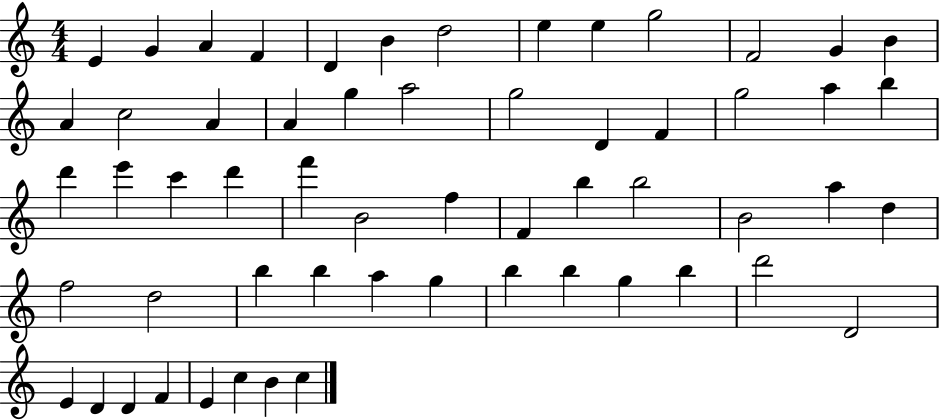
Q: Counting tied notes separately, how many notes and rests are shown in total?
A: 58